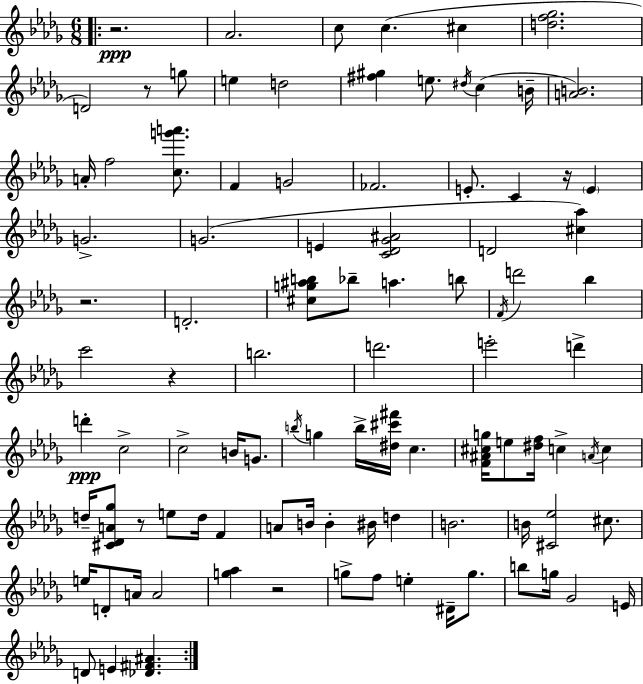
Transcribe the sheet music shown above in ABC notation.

X:1
T:
M:6/8
L:1/8
K:Bbm
|: !ppp!z6 | A6 | c (c3 ^c2 | [=dfg]6 |
=D4) z =g | =e2 =d4 | [^f^g]2 =e3/2 {/^d/2} (c2 !tenuto!=B/2 | [=A=B]6) |
.=A/2 f4 [c=g'=a']3/2 | F2 =G4 | _F6 | .=E3/2 C2 z/2 =E2 |
!accent!=G6 | (=G6 | =E2 [CDG^A]4 | =D4 [^ca]2) |
z6 | .=D6 | [^c=g^a=b] !tenuto!_b =a3 =b | {/F/2} =d'4 b2 |
c'4 z2 | =b6 | =d'6 | .=e'4 !accent!=d'2 |
!ppp!.=d'2 !accent!c4 | !accent!c4 =B/2 =G3/2 | {/=b/2} =g2 !accent!=b/2 [^d^c'^f']/2 =c3 | [F^A^c=g]/2 =e [^df]/2 !accent!=c2 {/=A/2} =c2 |
!tenuto!=d/2 [^C_D=Ag] z =e =d/2 F2 | =A =B/2 .=B2 ^B/2 =d2 | =B6 | =B/2 [^Ce]4 ^c3/2 |
=e/2 .=D =A/2 =A4 | [=ga]2 z4 | !accent!=g f .=e2 !tenuto!^D/2 =g3/2 | =b =g/2 _G4 =E/2 |
=D =E2 [_D^F^A]3 :|